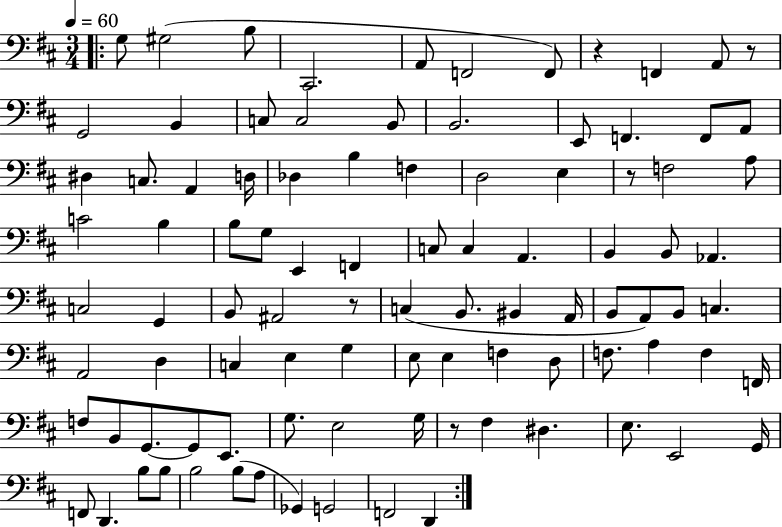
X:1
T:
M:3/4
L:1/8
Q:1/4=60
K:D clef=bass
|: G, (^G,4 B, | C,,6 | A,, =F,,4 =F,,) | z2 =F,,2 A,, z |
G,,4 B,,2 | =C, =C,4 B,, | B,,6 | E,, =F,,3 =F,, A,, |
^D,2 =C,3/2 A,,2 =D,/2 | _D,2 B,2 =F,2 | D,4 E,2 | z =F,4 A, |
=C4 B,2 | B, G, E,,2 =F,,2 | =C, =C,2 A,,3 | B,,2 B,, _A,,3 |
=C,4 G,,2 | B,, ^A,,4 z | (=C,2 B,,3/2 ^B,,2 A,,/2 | B,, A,,) B,, =C,3 |
A,,4 D,2 | =C,2 E,2 G,2 | E, E,2 =F,2 D, | =F,3/2 A,2 =F,2 =F,,/2 |
=F, B,, G,,3/2- G,, E,,3/2 | G,3/2 E,4 G,/2 | z F,2 ^D,3 | E,3/2 E,,4 G,,/2 |
=F,, D,,3 B, B, | B,4 (B, A, | _G,,2) =G,,4 | =F,,4 D,,2 :|